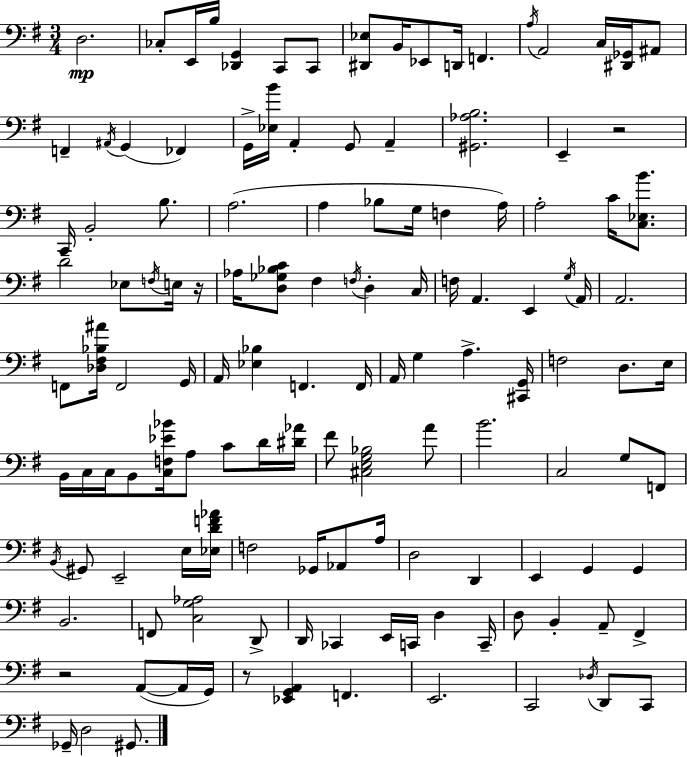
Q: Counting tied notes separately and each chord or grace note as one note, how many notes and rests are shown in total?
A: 132